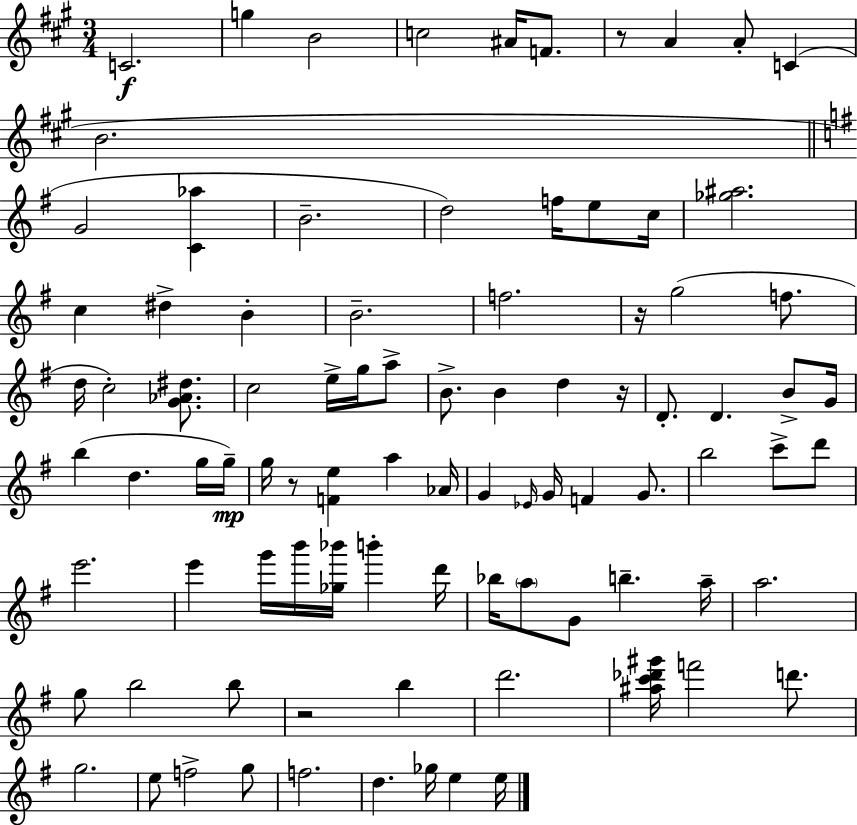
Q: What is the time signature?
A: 3/4